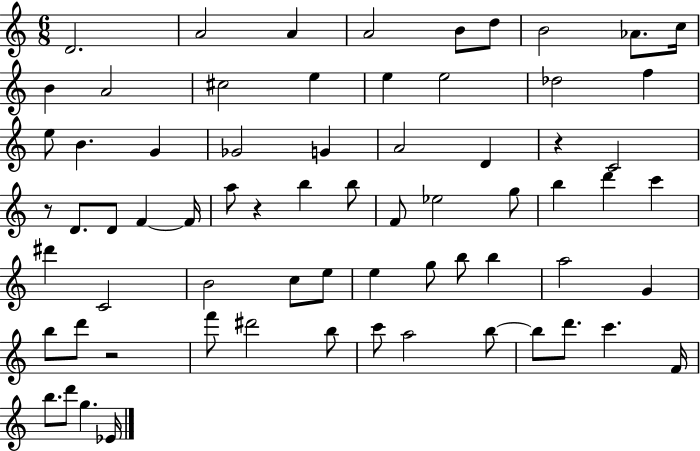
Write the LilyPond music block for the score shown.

{
  \clef treble
  \numericTimeSignature
  \time 6/8
  \key c \major
  d'2. | a'2 a'4 | a'2 b'8 d''8 | b'2 aes'8. c''16 | \break b'4 a'2 | cis''2 e''4 | e''4 e''2 | des''2 f''4 | \break e''8 b'4. g'4 | ges'2 g'4 | a'2 d'4 | r4 c'2 | \break r8 d'8. d'8 f'4~ f'16 | a''8 r4 b''4 b''8 | f'8 ees''2 g''8 | b''4 d'''4 c'''4 | \break dis'''4 c'2 | b'2 c''8 e''8 | e''4 g''8 b''8 b''4 | a''2 g'4 | \break b''8 d'''8 r2 | f'''8 dis'''2 b''8 | c'''8 a''2 b''8~ | b''8 d'''8. c'''4. f'16 | \break b''8. d'''8 g''4. ees'16 | \bar "|."
}